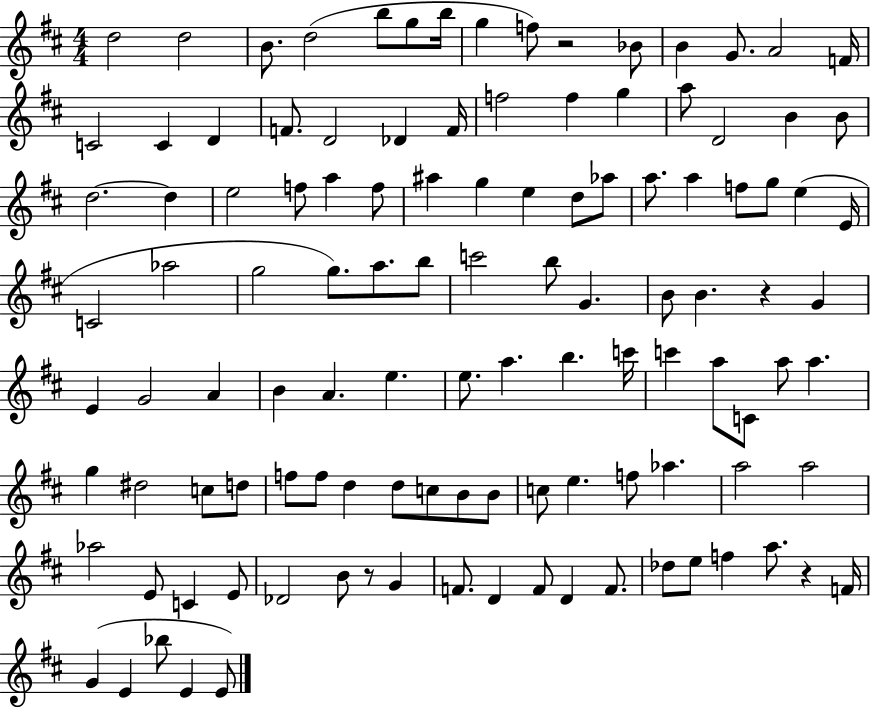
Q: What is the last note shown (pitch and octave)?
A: E4